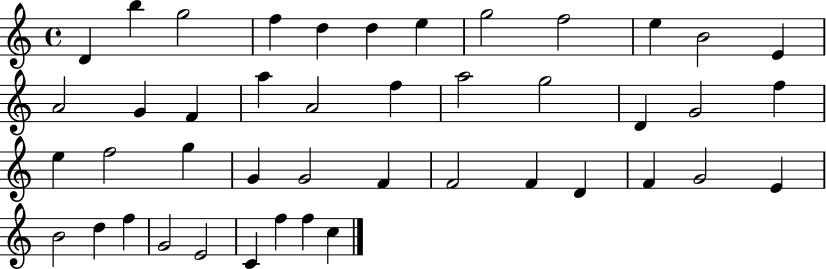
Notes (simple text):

D4/q B5/q G5/h F5/q D5/q D5/q E5/q G5/h F5/h E5/q B4/h E4/q A4/h G4/q F4/q A5/q A4/h F5/q A5/h G5/h D4/q G4/h F5/q E5/q F5/h G5/q G4/q G4/h F4/q F4/h F4/q D4/q F4/q G4/h E4/q B4/h D5/q F5/q G4/h E4/h C4/q F5/q F5/q C5/q